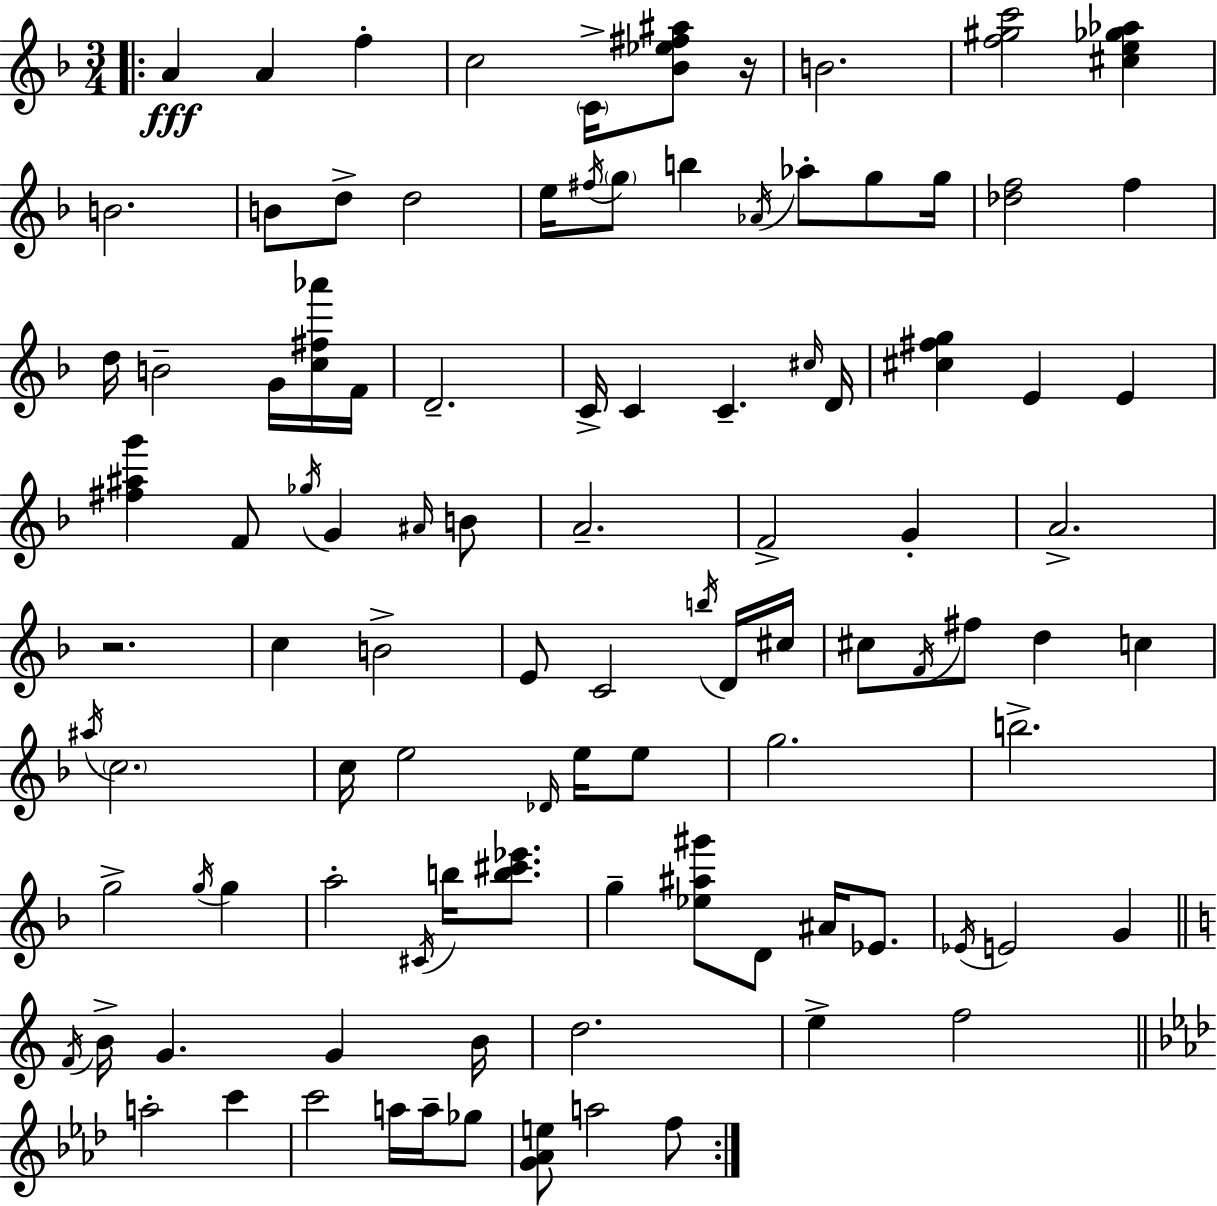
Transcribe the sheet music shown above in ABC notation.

X:1
T:
M:3/4
L:1/8
K:Dm
|: !fff!A2 A2 .f2 | c4 !accent!C/2 [B_e^f^a] z/2 | =B6 | [f^gc']4 [^ce_g_a]2 |
=B6 | =B !accent!d d4 | e/2 {/^f/2} g =b2 {/_A/2} ._a g g/2 | [_df]4 f2 |
d/2 !tenuto!=B4 G/2 [c^f_a']/2 =F/2 | !tenuto!D6 | !accent!C/2 C2 !tenuto!C3 {^c/2} D/2 | [^c^fg]2 E2 E2 |
[^f^ag']2 =F {/_g/2} =G2 {^A/2} =B | !tenuto!A6 | !accent!F4 .G2 | !accent!A6 |
z6 | c2 !accent!=B4 | E C4 {/=b/2} D/2 ^c/2 | ^c {/F/2} ^f d2 =c2 |
{/^a/2} c6 | c/2 e4 {_D/2} e/2 e | g6 | !accent!=b6 |
!accent!g4 {/g/2} g2 | .a4 {/^C/2} =b/2 [=b^c'_e']3/2 | !tenuto!g2 [_e^a^g'] D ^A/2 _E3/2 | {/_E/2} =E4 G2 ||
K:C
{/F/2} !accent!B/2 G3 G2 B/2 | d6 | !accent!e2 f4 ||
K:Fm
.=a4 c'2 | c'4 =a/2 !tenuto!=a/2 _g | [GA=e] =a4 f :|